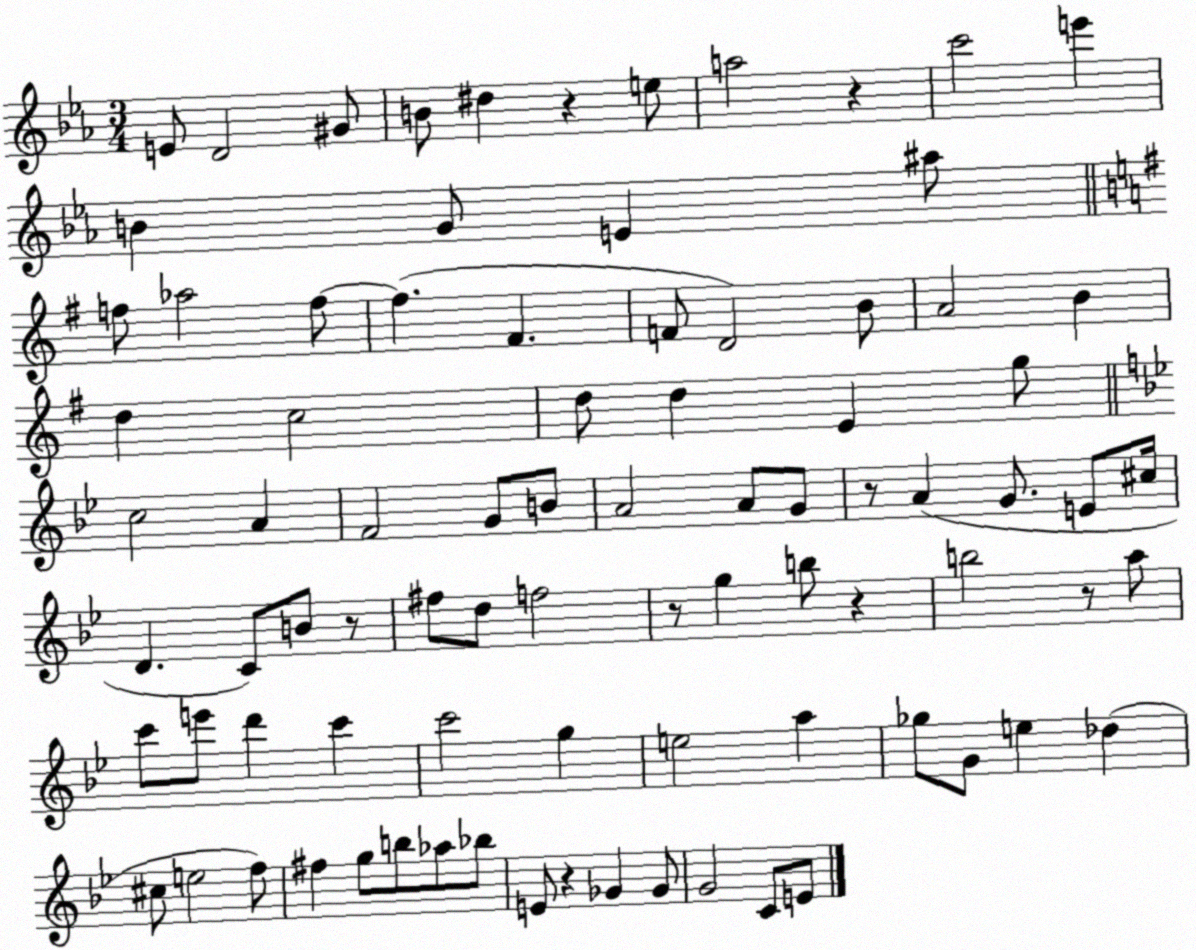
X:1
T:
M:3/4
L:1/8
K:Eb
=E D4 ^G | =B ^d2 z2 =e | =a4 z2 | c'4 =e'2 |
=B2 G =E2 ^a ||
K:G
=f _a4 =f- | (=f3 ^F3 | =F D4) B | A4 B2 |
d2 c4 | d d2 E2 g ||
K:Gm
c4 A2 | F4 G =B | A4 A G | z (A2 G3/2 =E ^c/2 |
D3 C) =B z | ^f d =f4 | z g2 =b z2 | =b4 z a |
c' =e' d'2 c'2 | c'4 g2 | =e4 a2 | _g =G =e2 (_d2 |
^c =e4 f) | ^f2 g =b _a _b | =E z2 _G2 _G | G4 C =E |]